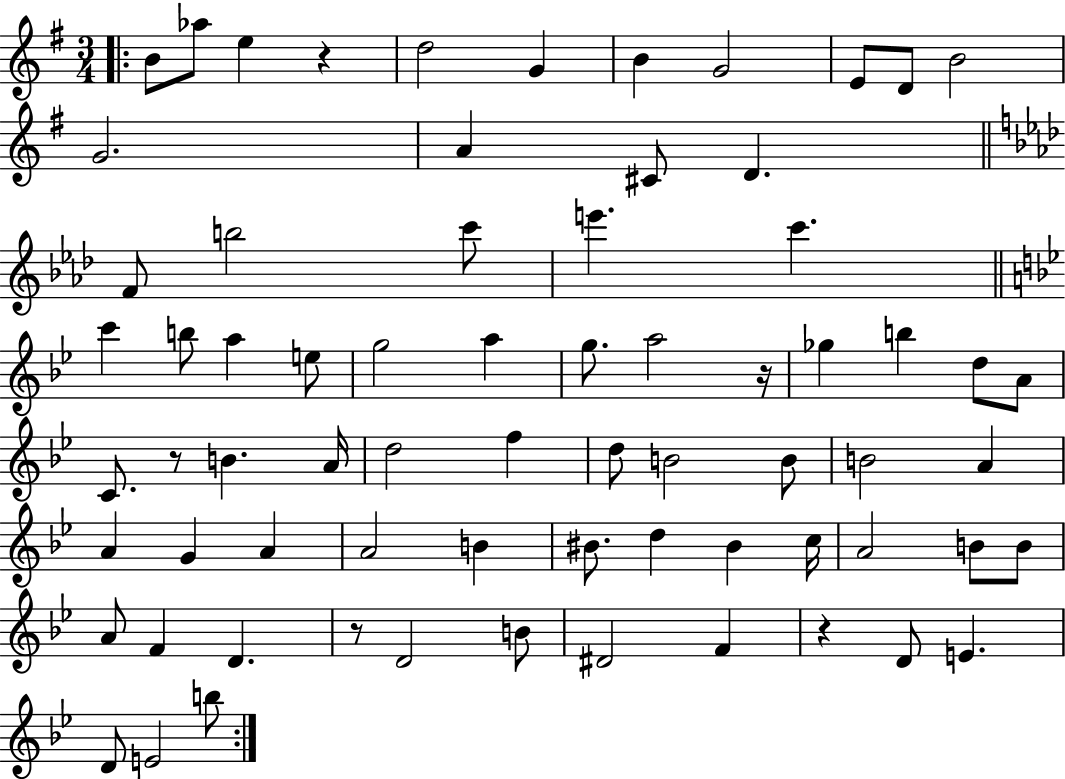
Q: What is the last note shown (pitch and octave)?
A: B5